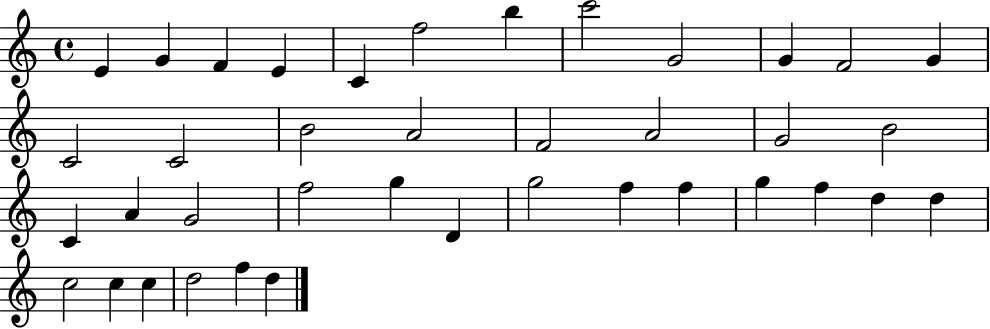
X:1
T:
M:C
L:1/8
K:C
E2 G2 F2 E2 | C2 f4 b2 | c'4 G4 | G2 F4 G2 |
C4 C4 | B4 A4 | F4 A4 | G4 B4 |
C2 A2 G4 | f4 g2 D2 | g4 f2 f2 | g2 f2 d2 d2 |
c4 c2 c2 | d4 f2 d2 |]